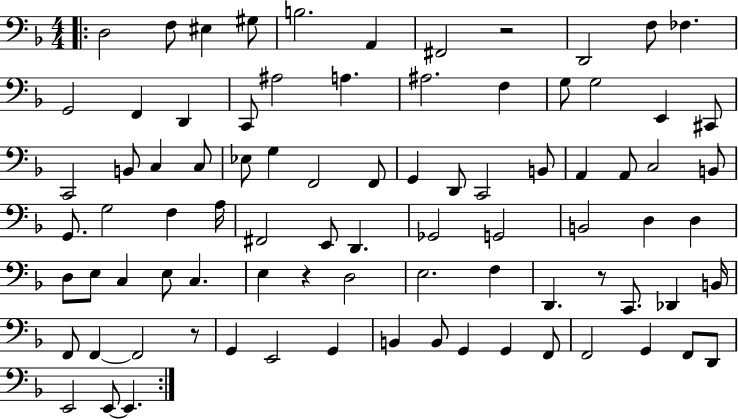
D3/h F3/e E#3/q G#3/e B3/h. A2/q F#2/h R/h D2/h F3/e Fb3/q. G2/h F2/q D2/q C2/e A#3/h A3/q. A#3/h. F3/q G3/e G3/h E2/q C#2/e C2/h B2/e C3/q C3/e Eb3/e G3/q F2/h F2/e G2/q D2/e C2/h B2/e A2/q A2/e C3/h B2/e G2/e. G3/h F3/q A3/s F#2/h E2/e D2/q. Gb2/h G2/h B2/h D3/q D3/q D3/e E3/e C3/q E3/e C3/q. E3/q R/q D3/h E3/h. F3/q D2/q. R/e C2/e. Db2/q B2/s F2/e F2/q F2/h R/e G2/q E2/h G2/q B2/q B2/e G2/q G2/q F2/e F2/h G2/q F2/e D2/e E2/h E2/e E2/q.